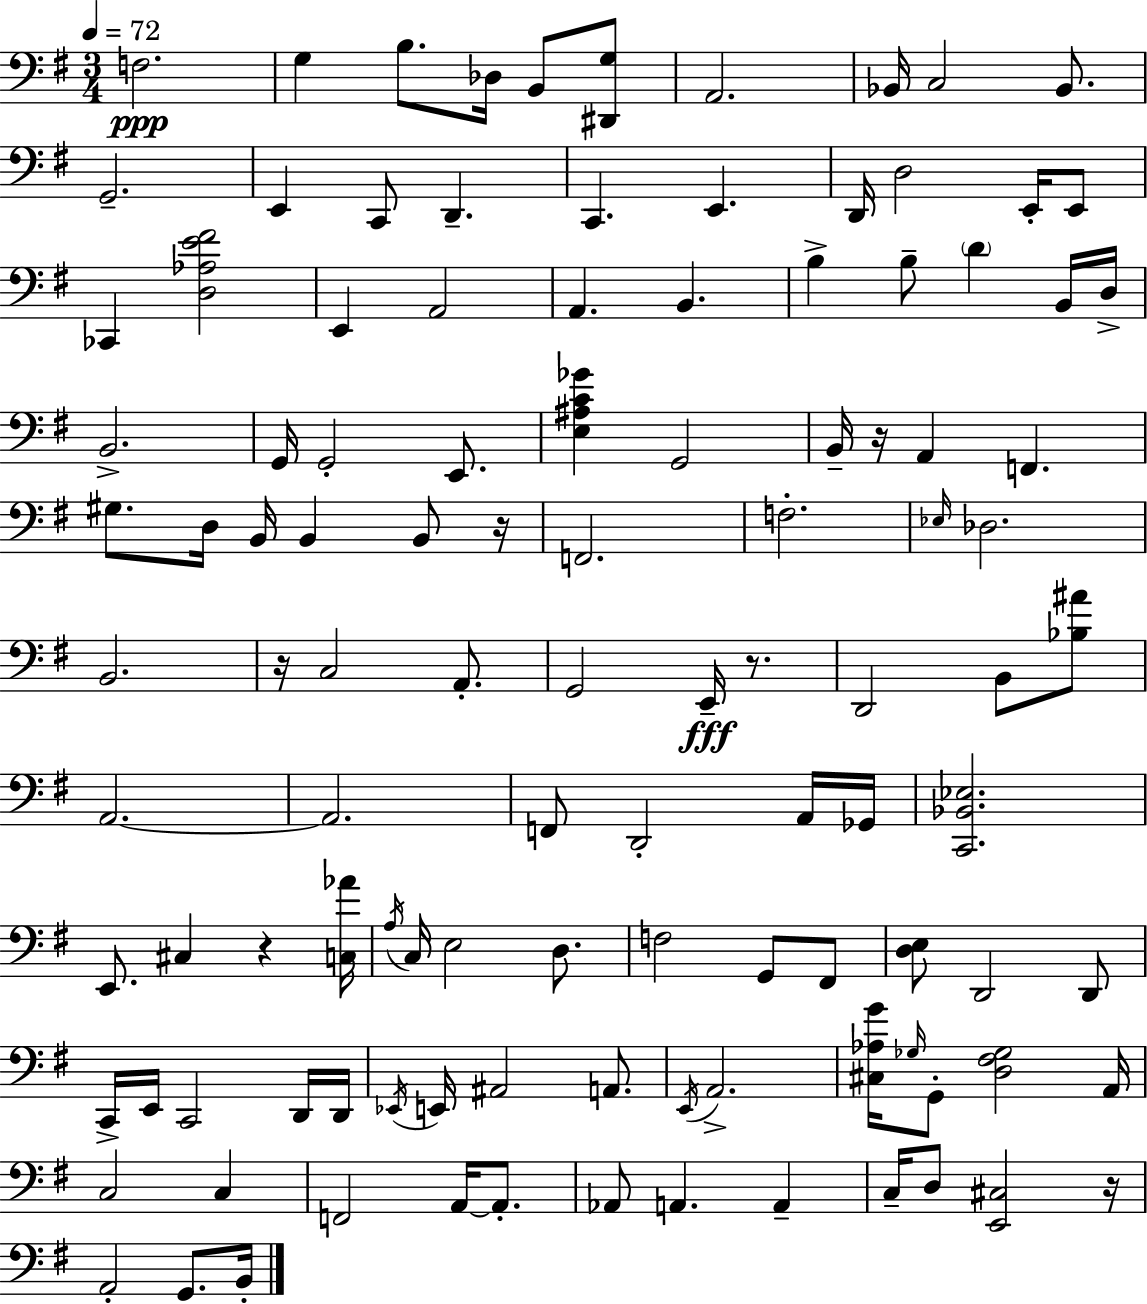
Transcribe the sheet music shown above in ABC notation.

X:1
T:
M:3/4
L:1/8
Q:1/4=72
K:G clef=bass
!ppp!=F,6 | G,2 B,3/2 _D,/2 B,, [^D,,G,] | A,,6 | _B,,/2 C,4 _B,,3/2 |
!tenuto!G,,6 | E,,2 C,, !tenuto!D,,3 | C,,3 E,,3 | D,,/2 D,4 .E,,/2 E,, |
_C,,2 [D,_A,EF]4 | E,,2 A,,4 | A,,3 B,,3 | !accent!B,2 !tenuto!B, D2 B,,/2 !accent!D,/2 |
!accent!B,,6 | G,,/2 .G,,4 E,,3/2 | [E,^A,C_G]2 =G,,4 | !tenuto!B,,/2 z/2 A,,2 =F,,3 |
^G,3/2 D,/2 B,,/2 B,,2 B,, z/2 | =F,,6 | .=F,6 | {_E,/2} _D,6 |
B,,6 | z/2 C,4 .A,,3/2 | G,,4 !fff!!tenuto!E,,/2 z3/2 | D,,4 B,, [_B,^A] |
A,,6- | A,,6 | =F,, .D,,4 A,,/2 _G,,/2 | [C,,_B,,_E,]6 |
E,,3/2 ^C,2 z2 [=C,_A]/2 | {/A,/2} C,/2 E,4 D,3/2 | =F,4 G,, ^F,, | [D,E,] D,,4 D,, |
!accent!C,,/2 E,,/2 C,,4 D,,/2 D,,/2 | {/_E,,/2} =E,,/2 ^A,,4 =A,,3/2 | {/E,,/2} !accent!A,,6 | [^C,_A,G]/2 {_G,/2} .=G,, [D,F,_G,]4 =A,,/2 |
C,4 C,2 | =F,,4 A,,/2- .A,,3/2 | _A,, =A,,3 !tenuto!=A,,2 | !tenuto!C,/2 D, [E,,^C,]4 z/2 |
.A,,4 G,,3/2 .B,,/2 |]